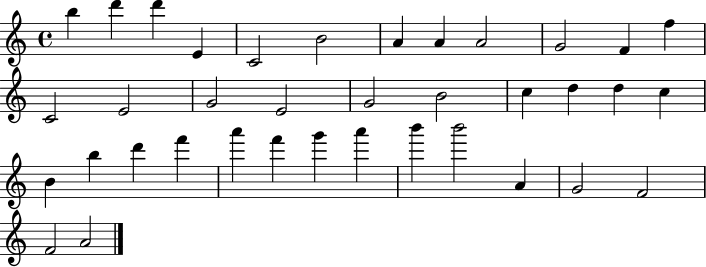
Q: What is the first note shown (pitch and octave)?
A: B5